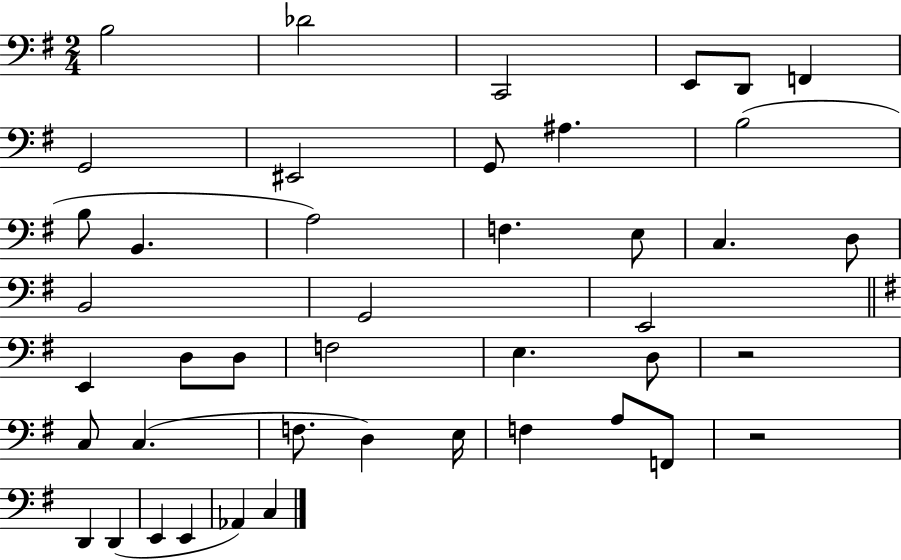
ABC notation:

X:1
T:
M:2/4
L:1/8
K:G clef=bass
B,4 | _D4 | C,,4 | E,, D,, =F,,2 |
G,,4 | ^E,,4 | G,, ^A,3 | (B,4 |
B, B,,3 | A,4) | =F,3 E, | C,3 D, |
B,,4 | G,,4 | E,,4 ||
K:G clef=bass
E,,2 D, D, | =F,4 | E,3 D, | z4 |
C, (C,3 | =F,3/2 D,2) E,/2 | =F,2 A, =F,, | z4 |
D,,2 (D,,2 | E,,2 E,,2 | _A,,2) C,2 |]